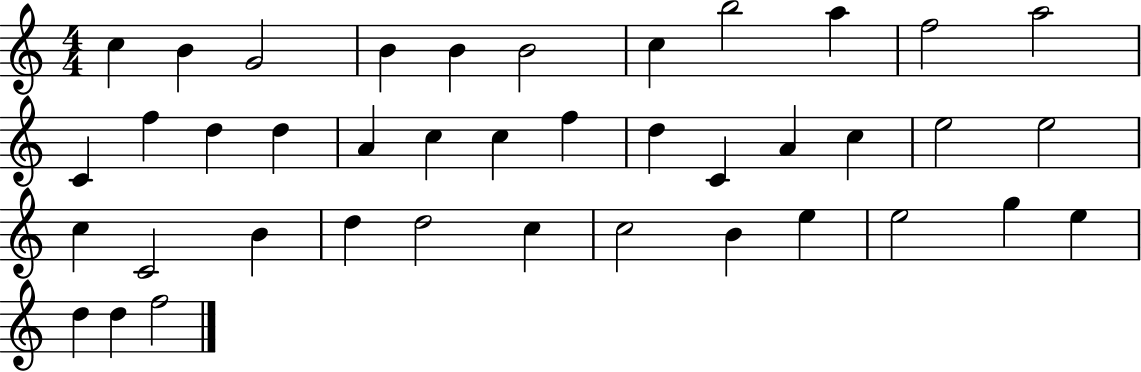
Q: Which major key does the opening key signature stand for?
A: C major